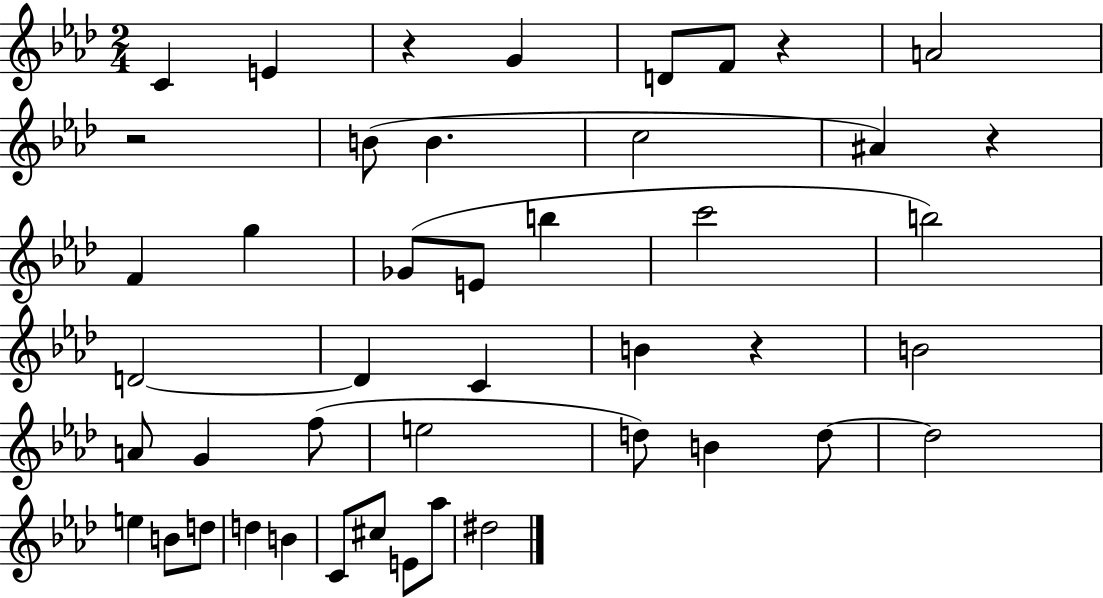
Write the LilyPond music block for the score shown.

{
  \clef treble
  \numericTimeSignature
  \time 2/4
  \key aes \major
  c'4 e'4 | r4 g'4 | d'8 f'8 r4 | a'2 | \break r2 | b'8( b'4. | c''2 | ais'4) r4 | \break f'4 g''4 | ges'8( e'8 b''4 | c'''2 | b''2) | \break d'2~ | d'4 c'4 | b'4 r4 | b'2 | \break a'8 g'4 f''8( | e''2 | d''8) b'4 d''8~ | d''2 | \break e''4 b'8 d''8 | d''4 b'4 | c'8 cis''8 e'8 aes''8 | dis''2 | \break \bar "|."
}